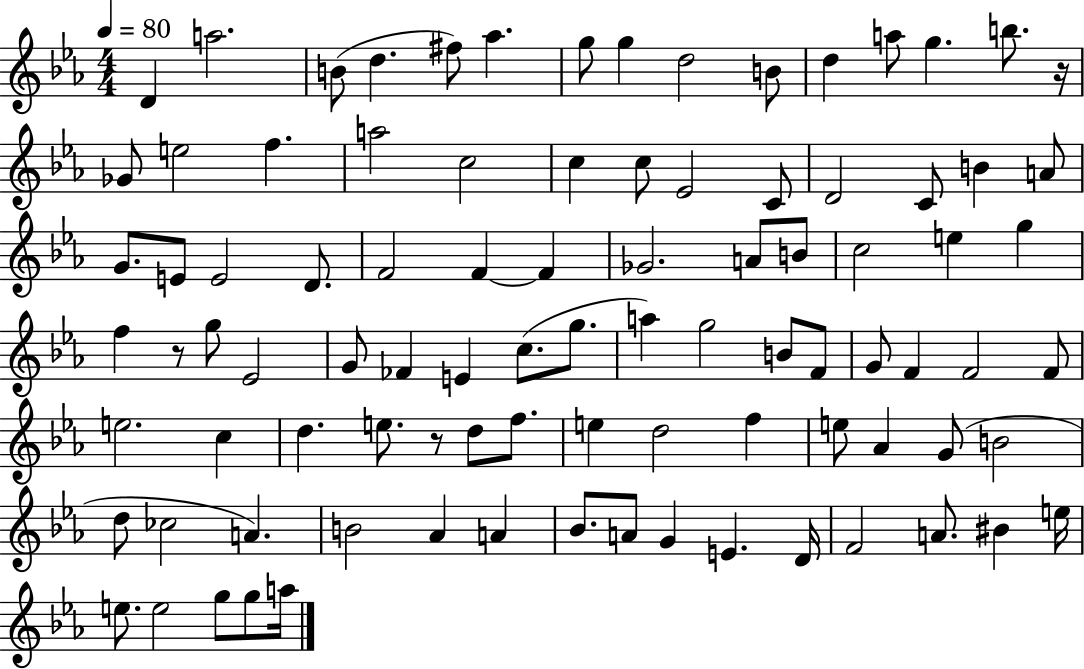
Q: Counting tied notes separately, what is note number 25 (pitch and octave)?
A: C4